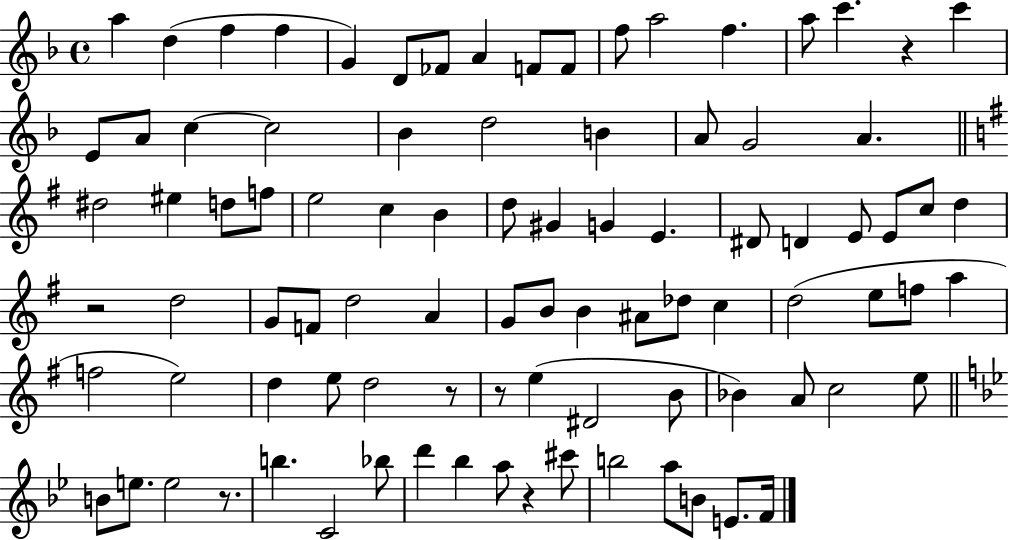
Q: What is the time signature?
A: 4/4